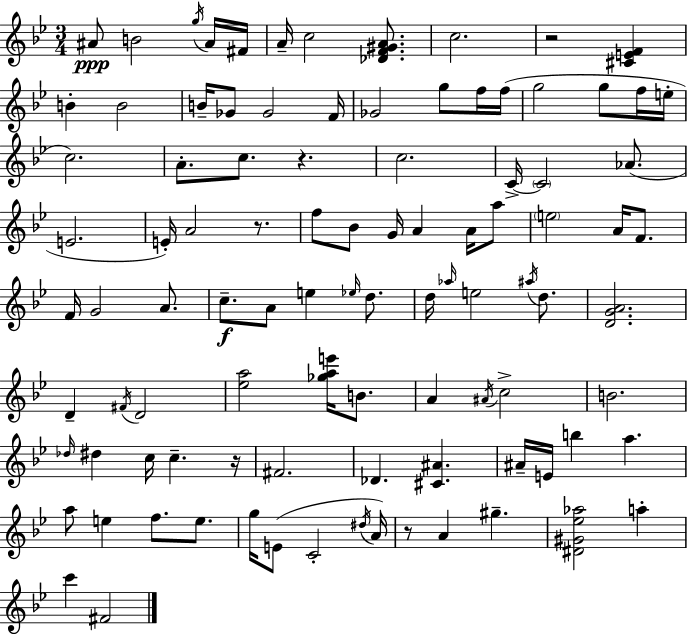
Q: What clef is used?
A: treble